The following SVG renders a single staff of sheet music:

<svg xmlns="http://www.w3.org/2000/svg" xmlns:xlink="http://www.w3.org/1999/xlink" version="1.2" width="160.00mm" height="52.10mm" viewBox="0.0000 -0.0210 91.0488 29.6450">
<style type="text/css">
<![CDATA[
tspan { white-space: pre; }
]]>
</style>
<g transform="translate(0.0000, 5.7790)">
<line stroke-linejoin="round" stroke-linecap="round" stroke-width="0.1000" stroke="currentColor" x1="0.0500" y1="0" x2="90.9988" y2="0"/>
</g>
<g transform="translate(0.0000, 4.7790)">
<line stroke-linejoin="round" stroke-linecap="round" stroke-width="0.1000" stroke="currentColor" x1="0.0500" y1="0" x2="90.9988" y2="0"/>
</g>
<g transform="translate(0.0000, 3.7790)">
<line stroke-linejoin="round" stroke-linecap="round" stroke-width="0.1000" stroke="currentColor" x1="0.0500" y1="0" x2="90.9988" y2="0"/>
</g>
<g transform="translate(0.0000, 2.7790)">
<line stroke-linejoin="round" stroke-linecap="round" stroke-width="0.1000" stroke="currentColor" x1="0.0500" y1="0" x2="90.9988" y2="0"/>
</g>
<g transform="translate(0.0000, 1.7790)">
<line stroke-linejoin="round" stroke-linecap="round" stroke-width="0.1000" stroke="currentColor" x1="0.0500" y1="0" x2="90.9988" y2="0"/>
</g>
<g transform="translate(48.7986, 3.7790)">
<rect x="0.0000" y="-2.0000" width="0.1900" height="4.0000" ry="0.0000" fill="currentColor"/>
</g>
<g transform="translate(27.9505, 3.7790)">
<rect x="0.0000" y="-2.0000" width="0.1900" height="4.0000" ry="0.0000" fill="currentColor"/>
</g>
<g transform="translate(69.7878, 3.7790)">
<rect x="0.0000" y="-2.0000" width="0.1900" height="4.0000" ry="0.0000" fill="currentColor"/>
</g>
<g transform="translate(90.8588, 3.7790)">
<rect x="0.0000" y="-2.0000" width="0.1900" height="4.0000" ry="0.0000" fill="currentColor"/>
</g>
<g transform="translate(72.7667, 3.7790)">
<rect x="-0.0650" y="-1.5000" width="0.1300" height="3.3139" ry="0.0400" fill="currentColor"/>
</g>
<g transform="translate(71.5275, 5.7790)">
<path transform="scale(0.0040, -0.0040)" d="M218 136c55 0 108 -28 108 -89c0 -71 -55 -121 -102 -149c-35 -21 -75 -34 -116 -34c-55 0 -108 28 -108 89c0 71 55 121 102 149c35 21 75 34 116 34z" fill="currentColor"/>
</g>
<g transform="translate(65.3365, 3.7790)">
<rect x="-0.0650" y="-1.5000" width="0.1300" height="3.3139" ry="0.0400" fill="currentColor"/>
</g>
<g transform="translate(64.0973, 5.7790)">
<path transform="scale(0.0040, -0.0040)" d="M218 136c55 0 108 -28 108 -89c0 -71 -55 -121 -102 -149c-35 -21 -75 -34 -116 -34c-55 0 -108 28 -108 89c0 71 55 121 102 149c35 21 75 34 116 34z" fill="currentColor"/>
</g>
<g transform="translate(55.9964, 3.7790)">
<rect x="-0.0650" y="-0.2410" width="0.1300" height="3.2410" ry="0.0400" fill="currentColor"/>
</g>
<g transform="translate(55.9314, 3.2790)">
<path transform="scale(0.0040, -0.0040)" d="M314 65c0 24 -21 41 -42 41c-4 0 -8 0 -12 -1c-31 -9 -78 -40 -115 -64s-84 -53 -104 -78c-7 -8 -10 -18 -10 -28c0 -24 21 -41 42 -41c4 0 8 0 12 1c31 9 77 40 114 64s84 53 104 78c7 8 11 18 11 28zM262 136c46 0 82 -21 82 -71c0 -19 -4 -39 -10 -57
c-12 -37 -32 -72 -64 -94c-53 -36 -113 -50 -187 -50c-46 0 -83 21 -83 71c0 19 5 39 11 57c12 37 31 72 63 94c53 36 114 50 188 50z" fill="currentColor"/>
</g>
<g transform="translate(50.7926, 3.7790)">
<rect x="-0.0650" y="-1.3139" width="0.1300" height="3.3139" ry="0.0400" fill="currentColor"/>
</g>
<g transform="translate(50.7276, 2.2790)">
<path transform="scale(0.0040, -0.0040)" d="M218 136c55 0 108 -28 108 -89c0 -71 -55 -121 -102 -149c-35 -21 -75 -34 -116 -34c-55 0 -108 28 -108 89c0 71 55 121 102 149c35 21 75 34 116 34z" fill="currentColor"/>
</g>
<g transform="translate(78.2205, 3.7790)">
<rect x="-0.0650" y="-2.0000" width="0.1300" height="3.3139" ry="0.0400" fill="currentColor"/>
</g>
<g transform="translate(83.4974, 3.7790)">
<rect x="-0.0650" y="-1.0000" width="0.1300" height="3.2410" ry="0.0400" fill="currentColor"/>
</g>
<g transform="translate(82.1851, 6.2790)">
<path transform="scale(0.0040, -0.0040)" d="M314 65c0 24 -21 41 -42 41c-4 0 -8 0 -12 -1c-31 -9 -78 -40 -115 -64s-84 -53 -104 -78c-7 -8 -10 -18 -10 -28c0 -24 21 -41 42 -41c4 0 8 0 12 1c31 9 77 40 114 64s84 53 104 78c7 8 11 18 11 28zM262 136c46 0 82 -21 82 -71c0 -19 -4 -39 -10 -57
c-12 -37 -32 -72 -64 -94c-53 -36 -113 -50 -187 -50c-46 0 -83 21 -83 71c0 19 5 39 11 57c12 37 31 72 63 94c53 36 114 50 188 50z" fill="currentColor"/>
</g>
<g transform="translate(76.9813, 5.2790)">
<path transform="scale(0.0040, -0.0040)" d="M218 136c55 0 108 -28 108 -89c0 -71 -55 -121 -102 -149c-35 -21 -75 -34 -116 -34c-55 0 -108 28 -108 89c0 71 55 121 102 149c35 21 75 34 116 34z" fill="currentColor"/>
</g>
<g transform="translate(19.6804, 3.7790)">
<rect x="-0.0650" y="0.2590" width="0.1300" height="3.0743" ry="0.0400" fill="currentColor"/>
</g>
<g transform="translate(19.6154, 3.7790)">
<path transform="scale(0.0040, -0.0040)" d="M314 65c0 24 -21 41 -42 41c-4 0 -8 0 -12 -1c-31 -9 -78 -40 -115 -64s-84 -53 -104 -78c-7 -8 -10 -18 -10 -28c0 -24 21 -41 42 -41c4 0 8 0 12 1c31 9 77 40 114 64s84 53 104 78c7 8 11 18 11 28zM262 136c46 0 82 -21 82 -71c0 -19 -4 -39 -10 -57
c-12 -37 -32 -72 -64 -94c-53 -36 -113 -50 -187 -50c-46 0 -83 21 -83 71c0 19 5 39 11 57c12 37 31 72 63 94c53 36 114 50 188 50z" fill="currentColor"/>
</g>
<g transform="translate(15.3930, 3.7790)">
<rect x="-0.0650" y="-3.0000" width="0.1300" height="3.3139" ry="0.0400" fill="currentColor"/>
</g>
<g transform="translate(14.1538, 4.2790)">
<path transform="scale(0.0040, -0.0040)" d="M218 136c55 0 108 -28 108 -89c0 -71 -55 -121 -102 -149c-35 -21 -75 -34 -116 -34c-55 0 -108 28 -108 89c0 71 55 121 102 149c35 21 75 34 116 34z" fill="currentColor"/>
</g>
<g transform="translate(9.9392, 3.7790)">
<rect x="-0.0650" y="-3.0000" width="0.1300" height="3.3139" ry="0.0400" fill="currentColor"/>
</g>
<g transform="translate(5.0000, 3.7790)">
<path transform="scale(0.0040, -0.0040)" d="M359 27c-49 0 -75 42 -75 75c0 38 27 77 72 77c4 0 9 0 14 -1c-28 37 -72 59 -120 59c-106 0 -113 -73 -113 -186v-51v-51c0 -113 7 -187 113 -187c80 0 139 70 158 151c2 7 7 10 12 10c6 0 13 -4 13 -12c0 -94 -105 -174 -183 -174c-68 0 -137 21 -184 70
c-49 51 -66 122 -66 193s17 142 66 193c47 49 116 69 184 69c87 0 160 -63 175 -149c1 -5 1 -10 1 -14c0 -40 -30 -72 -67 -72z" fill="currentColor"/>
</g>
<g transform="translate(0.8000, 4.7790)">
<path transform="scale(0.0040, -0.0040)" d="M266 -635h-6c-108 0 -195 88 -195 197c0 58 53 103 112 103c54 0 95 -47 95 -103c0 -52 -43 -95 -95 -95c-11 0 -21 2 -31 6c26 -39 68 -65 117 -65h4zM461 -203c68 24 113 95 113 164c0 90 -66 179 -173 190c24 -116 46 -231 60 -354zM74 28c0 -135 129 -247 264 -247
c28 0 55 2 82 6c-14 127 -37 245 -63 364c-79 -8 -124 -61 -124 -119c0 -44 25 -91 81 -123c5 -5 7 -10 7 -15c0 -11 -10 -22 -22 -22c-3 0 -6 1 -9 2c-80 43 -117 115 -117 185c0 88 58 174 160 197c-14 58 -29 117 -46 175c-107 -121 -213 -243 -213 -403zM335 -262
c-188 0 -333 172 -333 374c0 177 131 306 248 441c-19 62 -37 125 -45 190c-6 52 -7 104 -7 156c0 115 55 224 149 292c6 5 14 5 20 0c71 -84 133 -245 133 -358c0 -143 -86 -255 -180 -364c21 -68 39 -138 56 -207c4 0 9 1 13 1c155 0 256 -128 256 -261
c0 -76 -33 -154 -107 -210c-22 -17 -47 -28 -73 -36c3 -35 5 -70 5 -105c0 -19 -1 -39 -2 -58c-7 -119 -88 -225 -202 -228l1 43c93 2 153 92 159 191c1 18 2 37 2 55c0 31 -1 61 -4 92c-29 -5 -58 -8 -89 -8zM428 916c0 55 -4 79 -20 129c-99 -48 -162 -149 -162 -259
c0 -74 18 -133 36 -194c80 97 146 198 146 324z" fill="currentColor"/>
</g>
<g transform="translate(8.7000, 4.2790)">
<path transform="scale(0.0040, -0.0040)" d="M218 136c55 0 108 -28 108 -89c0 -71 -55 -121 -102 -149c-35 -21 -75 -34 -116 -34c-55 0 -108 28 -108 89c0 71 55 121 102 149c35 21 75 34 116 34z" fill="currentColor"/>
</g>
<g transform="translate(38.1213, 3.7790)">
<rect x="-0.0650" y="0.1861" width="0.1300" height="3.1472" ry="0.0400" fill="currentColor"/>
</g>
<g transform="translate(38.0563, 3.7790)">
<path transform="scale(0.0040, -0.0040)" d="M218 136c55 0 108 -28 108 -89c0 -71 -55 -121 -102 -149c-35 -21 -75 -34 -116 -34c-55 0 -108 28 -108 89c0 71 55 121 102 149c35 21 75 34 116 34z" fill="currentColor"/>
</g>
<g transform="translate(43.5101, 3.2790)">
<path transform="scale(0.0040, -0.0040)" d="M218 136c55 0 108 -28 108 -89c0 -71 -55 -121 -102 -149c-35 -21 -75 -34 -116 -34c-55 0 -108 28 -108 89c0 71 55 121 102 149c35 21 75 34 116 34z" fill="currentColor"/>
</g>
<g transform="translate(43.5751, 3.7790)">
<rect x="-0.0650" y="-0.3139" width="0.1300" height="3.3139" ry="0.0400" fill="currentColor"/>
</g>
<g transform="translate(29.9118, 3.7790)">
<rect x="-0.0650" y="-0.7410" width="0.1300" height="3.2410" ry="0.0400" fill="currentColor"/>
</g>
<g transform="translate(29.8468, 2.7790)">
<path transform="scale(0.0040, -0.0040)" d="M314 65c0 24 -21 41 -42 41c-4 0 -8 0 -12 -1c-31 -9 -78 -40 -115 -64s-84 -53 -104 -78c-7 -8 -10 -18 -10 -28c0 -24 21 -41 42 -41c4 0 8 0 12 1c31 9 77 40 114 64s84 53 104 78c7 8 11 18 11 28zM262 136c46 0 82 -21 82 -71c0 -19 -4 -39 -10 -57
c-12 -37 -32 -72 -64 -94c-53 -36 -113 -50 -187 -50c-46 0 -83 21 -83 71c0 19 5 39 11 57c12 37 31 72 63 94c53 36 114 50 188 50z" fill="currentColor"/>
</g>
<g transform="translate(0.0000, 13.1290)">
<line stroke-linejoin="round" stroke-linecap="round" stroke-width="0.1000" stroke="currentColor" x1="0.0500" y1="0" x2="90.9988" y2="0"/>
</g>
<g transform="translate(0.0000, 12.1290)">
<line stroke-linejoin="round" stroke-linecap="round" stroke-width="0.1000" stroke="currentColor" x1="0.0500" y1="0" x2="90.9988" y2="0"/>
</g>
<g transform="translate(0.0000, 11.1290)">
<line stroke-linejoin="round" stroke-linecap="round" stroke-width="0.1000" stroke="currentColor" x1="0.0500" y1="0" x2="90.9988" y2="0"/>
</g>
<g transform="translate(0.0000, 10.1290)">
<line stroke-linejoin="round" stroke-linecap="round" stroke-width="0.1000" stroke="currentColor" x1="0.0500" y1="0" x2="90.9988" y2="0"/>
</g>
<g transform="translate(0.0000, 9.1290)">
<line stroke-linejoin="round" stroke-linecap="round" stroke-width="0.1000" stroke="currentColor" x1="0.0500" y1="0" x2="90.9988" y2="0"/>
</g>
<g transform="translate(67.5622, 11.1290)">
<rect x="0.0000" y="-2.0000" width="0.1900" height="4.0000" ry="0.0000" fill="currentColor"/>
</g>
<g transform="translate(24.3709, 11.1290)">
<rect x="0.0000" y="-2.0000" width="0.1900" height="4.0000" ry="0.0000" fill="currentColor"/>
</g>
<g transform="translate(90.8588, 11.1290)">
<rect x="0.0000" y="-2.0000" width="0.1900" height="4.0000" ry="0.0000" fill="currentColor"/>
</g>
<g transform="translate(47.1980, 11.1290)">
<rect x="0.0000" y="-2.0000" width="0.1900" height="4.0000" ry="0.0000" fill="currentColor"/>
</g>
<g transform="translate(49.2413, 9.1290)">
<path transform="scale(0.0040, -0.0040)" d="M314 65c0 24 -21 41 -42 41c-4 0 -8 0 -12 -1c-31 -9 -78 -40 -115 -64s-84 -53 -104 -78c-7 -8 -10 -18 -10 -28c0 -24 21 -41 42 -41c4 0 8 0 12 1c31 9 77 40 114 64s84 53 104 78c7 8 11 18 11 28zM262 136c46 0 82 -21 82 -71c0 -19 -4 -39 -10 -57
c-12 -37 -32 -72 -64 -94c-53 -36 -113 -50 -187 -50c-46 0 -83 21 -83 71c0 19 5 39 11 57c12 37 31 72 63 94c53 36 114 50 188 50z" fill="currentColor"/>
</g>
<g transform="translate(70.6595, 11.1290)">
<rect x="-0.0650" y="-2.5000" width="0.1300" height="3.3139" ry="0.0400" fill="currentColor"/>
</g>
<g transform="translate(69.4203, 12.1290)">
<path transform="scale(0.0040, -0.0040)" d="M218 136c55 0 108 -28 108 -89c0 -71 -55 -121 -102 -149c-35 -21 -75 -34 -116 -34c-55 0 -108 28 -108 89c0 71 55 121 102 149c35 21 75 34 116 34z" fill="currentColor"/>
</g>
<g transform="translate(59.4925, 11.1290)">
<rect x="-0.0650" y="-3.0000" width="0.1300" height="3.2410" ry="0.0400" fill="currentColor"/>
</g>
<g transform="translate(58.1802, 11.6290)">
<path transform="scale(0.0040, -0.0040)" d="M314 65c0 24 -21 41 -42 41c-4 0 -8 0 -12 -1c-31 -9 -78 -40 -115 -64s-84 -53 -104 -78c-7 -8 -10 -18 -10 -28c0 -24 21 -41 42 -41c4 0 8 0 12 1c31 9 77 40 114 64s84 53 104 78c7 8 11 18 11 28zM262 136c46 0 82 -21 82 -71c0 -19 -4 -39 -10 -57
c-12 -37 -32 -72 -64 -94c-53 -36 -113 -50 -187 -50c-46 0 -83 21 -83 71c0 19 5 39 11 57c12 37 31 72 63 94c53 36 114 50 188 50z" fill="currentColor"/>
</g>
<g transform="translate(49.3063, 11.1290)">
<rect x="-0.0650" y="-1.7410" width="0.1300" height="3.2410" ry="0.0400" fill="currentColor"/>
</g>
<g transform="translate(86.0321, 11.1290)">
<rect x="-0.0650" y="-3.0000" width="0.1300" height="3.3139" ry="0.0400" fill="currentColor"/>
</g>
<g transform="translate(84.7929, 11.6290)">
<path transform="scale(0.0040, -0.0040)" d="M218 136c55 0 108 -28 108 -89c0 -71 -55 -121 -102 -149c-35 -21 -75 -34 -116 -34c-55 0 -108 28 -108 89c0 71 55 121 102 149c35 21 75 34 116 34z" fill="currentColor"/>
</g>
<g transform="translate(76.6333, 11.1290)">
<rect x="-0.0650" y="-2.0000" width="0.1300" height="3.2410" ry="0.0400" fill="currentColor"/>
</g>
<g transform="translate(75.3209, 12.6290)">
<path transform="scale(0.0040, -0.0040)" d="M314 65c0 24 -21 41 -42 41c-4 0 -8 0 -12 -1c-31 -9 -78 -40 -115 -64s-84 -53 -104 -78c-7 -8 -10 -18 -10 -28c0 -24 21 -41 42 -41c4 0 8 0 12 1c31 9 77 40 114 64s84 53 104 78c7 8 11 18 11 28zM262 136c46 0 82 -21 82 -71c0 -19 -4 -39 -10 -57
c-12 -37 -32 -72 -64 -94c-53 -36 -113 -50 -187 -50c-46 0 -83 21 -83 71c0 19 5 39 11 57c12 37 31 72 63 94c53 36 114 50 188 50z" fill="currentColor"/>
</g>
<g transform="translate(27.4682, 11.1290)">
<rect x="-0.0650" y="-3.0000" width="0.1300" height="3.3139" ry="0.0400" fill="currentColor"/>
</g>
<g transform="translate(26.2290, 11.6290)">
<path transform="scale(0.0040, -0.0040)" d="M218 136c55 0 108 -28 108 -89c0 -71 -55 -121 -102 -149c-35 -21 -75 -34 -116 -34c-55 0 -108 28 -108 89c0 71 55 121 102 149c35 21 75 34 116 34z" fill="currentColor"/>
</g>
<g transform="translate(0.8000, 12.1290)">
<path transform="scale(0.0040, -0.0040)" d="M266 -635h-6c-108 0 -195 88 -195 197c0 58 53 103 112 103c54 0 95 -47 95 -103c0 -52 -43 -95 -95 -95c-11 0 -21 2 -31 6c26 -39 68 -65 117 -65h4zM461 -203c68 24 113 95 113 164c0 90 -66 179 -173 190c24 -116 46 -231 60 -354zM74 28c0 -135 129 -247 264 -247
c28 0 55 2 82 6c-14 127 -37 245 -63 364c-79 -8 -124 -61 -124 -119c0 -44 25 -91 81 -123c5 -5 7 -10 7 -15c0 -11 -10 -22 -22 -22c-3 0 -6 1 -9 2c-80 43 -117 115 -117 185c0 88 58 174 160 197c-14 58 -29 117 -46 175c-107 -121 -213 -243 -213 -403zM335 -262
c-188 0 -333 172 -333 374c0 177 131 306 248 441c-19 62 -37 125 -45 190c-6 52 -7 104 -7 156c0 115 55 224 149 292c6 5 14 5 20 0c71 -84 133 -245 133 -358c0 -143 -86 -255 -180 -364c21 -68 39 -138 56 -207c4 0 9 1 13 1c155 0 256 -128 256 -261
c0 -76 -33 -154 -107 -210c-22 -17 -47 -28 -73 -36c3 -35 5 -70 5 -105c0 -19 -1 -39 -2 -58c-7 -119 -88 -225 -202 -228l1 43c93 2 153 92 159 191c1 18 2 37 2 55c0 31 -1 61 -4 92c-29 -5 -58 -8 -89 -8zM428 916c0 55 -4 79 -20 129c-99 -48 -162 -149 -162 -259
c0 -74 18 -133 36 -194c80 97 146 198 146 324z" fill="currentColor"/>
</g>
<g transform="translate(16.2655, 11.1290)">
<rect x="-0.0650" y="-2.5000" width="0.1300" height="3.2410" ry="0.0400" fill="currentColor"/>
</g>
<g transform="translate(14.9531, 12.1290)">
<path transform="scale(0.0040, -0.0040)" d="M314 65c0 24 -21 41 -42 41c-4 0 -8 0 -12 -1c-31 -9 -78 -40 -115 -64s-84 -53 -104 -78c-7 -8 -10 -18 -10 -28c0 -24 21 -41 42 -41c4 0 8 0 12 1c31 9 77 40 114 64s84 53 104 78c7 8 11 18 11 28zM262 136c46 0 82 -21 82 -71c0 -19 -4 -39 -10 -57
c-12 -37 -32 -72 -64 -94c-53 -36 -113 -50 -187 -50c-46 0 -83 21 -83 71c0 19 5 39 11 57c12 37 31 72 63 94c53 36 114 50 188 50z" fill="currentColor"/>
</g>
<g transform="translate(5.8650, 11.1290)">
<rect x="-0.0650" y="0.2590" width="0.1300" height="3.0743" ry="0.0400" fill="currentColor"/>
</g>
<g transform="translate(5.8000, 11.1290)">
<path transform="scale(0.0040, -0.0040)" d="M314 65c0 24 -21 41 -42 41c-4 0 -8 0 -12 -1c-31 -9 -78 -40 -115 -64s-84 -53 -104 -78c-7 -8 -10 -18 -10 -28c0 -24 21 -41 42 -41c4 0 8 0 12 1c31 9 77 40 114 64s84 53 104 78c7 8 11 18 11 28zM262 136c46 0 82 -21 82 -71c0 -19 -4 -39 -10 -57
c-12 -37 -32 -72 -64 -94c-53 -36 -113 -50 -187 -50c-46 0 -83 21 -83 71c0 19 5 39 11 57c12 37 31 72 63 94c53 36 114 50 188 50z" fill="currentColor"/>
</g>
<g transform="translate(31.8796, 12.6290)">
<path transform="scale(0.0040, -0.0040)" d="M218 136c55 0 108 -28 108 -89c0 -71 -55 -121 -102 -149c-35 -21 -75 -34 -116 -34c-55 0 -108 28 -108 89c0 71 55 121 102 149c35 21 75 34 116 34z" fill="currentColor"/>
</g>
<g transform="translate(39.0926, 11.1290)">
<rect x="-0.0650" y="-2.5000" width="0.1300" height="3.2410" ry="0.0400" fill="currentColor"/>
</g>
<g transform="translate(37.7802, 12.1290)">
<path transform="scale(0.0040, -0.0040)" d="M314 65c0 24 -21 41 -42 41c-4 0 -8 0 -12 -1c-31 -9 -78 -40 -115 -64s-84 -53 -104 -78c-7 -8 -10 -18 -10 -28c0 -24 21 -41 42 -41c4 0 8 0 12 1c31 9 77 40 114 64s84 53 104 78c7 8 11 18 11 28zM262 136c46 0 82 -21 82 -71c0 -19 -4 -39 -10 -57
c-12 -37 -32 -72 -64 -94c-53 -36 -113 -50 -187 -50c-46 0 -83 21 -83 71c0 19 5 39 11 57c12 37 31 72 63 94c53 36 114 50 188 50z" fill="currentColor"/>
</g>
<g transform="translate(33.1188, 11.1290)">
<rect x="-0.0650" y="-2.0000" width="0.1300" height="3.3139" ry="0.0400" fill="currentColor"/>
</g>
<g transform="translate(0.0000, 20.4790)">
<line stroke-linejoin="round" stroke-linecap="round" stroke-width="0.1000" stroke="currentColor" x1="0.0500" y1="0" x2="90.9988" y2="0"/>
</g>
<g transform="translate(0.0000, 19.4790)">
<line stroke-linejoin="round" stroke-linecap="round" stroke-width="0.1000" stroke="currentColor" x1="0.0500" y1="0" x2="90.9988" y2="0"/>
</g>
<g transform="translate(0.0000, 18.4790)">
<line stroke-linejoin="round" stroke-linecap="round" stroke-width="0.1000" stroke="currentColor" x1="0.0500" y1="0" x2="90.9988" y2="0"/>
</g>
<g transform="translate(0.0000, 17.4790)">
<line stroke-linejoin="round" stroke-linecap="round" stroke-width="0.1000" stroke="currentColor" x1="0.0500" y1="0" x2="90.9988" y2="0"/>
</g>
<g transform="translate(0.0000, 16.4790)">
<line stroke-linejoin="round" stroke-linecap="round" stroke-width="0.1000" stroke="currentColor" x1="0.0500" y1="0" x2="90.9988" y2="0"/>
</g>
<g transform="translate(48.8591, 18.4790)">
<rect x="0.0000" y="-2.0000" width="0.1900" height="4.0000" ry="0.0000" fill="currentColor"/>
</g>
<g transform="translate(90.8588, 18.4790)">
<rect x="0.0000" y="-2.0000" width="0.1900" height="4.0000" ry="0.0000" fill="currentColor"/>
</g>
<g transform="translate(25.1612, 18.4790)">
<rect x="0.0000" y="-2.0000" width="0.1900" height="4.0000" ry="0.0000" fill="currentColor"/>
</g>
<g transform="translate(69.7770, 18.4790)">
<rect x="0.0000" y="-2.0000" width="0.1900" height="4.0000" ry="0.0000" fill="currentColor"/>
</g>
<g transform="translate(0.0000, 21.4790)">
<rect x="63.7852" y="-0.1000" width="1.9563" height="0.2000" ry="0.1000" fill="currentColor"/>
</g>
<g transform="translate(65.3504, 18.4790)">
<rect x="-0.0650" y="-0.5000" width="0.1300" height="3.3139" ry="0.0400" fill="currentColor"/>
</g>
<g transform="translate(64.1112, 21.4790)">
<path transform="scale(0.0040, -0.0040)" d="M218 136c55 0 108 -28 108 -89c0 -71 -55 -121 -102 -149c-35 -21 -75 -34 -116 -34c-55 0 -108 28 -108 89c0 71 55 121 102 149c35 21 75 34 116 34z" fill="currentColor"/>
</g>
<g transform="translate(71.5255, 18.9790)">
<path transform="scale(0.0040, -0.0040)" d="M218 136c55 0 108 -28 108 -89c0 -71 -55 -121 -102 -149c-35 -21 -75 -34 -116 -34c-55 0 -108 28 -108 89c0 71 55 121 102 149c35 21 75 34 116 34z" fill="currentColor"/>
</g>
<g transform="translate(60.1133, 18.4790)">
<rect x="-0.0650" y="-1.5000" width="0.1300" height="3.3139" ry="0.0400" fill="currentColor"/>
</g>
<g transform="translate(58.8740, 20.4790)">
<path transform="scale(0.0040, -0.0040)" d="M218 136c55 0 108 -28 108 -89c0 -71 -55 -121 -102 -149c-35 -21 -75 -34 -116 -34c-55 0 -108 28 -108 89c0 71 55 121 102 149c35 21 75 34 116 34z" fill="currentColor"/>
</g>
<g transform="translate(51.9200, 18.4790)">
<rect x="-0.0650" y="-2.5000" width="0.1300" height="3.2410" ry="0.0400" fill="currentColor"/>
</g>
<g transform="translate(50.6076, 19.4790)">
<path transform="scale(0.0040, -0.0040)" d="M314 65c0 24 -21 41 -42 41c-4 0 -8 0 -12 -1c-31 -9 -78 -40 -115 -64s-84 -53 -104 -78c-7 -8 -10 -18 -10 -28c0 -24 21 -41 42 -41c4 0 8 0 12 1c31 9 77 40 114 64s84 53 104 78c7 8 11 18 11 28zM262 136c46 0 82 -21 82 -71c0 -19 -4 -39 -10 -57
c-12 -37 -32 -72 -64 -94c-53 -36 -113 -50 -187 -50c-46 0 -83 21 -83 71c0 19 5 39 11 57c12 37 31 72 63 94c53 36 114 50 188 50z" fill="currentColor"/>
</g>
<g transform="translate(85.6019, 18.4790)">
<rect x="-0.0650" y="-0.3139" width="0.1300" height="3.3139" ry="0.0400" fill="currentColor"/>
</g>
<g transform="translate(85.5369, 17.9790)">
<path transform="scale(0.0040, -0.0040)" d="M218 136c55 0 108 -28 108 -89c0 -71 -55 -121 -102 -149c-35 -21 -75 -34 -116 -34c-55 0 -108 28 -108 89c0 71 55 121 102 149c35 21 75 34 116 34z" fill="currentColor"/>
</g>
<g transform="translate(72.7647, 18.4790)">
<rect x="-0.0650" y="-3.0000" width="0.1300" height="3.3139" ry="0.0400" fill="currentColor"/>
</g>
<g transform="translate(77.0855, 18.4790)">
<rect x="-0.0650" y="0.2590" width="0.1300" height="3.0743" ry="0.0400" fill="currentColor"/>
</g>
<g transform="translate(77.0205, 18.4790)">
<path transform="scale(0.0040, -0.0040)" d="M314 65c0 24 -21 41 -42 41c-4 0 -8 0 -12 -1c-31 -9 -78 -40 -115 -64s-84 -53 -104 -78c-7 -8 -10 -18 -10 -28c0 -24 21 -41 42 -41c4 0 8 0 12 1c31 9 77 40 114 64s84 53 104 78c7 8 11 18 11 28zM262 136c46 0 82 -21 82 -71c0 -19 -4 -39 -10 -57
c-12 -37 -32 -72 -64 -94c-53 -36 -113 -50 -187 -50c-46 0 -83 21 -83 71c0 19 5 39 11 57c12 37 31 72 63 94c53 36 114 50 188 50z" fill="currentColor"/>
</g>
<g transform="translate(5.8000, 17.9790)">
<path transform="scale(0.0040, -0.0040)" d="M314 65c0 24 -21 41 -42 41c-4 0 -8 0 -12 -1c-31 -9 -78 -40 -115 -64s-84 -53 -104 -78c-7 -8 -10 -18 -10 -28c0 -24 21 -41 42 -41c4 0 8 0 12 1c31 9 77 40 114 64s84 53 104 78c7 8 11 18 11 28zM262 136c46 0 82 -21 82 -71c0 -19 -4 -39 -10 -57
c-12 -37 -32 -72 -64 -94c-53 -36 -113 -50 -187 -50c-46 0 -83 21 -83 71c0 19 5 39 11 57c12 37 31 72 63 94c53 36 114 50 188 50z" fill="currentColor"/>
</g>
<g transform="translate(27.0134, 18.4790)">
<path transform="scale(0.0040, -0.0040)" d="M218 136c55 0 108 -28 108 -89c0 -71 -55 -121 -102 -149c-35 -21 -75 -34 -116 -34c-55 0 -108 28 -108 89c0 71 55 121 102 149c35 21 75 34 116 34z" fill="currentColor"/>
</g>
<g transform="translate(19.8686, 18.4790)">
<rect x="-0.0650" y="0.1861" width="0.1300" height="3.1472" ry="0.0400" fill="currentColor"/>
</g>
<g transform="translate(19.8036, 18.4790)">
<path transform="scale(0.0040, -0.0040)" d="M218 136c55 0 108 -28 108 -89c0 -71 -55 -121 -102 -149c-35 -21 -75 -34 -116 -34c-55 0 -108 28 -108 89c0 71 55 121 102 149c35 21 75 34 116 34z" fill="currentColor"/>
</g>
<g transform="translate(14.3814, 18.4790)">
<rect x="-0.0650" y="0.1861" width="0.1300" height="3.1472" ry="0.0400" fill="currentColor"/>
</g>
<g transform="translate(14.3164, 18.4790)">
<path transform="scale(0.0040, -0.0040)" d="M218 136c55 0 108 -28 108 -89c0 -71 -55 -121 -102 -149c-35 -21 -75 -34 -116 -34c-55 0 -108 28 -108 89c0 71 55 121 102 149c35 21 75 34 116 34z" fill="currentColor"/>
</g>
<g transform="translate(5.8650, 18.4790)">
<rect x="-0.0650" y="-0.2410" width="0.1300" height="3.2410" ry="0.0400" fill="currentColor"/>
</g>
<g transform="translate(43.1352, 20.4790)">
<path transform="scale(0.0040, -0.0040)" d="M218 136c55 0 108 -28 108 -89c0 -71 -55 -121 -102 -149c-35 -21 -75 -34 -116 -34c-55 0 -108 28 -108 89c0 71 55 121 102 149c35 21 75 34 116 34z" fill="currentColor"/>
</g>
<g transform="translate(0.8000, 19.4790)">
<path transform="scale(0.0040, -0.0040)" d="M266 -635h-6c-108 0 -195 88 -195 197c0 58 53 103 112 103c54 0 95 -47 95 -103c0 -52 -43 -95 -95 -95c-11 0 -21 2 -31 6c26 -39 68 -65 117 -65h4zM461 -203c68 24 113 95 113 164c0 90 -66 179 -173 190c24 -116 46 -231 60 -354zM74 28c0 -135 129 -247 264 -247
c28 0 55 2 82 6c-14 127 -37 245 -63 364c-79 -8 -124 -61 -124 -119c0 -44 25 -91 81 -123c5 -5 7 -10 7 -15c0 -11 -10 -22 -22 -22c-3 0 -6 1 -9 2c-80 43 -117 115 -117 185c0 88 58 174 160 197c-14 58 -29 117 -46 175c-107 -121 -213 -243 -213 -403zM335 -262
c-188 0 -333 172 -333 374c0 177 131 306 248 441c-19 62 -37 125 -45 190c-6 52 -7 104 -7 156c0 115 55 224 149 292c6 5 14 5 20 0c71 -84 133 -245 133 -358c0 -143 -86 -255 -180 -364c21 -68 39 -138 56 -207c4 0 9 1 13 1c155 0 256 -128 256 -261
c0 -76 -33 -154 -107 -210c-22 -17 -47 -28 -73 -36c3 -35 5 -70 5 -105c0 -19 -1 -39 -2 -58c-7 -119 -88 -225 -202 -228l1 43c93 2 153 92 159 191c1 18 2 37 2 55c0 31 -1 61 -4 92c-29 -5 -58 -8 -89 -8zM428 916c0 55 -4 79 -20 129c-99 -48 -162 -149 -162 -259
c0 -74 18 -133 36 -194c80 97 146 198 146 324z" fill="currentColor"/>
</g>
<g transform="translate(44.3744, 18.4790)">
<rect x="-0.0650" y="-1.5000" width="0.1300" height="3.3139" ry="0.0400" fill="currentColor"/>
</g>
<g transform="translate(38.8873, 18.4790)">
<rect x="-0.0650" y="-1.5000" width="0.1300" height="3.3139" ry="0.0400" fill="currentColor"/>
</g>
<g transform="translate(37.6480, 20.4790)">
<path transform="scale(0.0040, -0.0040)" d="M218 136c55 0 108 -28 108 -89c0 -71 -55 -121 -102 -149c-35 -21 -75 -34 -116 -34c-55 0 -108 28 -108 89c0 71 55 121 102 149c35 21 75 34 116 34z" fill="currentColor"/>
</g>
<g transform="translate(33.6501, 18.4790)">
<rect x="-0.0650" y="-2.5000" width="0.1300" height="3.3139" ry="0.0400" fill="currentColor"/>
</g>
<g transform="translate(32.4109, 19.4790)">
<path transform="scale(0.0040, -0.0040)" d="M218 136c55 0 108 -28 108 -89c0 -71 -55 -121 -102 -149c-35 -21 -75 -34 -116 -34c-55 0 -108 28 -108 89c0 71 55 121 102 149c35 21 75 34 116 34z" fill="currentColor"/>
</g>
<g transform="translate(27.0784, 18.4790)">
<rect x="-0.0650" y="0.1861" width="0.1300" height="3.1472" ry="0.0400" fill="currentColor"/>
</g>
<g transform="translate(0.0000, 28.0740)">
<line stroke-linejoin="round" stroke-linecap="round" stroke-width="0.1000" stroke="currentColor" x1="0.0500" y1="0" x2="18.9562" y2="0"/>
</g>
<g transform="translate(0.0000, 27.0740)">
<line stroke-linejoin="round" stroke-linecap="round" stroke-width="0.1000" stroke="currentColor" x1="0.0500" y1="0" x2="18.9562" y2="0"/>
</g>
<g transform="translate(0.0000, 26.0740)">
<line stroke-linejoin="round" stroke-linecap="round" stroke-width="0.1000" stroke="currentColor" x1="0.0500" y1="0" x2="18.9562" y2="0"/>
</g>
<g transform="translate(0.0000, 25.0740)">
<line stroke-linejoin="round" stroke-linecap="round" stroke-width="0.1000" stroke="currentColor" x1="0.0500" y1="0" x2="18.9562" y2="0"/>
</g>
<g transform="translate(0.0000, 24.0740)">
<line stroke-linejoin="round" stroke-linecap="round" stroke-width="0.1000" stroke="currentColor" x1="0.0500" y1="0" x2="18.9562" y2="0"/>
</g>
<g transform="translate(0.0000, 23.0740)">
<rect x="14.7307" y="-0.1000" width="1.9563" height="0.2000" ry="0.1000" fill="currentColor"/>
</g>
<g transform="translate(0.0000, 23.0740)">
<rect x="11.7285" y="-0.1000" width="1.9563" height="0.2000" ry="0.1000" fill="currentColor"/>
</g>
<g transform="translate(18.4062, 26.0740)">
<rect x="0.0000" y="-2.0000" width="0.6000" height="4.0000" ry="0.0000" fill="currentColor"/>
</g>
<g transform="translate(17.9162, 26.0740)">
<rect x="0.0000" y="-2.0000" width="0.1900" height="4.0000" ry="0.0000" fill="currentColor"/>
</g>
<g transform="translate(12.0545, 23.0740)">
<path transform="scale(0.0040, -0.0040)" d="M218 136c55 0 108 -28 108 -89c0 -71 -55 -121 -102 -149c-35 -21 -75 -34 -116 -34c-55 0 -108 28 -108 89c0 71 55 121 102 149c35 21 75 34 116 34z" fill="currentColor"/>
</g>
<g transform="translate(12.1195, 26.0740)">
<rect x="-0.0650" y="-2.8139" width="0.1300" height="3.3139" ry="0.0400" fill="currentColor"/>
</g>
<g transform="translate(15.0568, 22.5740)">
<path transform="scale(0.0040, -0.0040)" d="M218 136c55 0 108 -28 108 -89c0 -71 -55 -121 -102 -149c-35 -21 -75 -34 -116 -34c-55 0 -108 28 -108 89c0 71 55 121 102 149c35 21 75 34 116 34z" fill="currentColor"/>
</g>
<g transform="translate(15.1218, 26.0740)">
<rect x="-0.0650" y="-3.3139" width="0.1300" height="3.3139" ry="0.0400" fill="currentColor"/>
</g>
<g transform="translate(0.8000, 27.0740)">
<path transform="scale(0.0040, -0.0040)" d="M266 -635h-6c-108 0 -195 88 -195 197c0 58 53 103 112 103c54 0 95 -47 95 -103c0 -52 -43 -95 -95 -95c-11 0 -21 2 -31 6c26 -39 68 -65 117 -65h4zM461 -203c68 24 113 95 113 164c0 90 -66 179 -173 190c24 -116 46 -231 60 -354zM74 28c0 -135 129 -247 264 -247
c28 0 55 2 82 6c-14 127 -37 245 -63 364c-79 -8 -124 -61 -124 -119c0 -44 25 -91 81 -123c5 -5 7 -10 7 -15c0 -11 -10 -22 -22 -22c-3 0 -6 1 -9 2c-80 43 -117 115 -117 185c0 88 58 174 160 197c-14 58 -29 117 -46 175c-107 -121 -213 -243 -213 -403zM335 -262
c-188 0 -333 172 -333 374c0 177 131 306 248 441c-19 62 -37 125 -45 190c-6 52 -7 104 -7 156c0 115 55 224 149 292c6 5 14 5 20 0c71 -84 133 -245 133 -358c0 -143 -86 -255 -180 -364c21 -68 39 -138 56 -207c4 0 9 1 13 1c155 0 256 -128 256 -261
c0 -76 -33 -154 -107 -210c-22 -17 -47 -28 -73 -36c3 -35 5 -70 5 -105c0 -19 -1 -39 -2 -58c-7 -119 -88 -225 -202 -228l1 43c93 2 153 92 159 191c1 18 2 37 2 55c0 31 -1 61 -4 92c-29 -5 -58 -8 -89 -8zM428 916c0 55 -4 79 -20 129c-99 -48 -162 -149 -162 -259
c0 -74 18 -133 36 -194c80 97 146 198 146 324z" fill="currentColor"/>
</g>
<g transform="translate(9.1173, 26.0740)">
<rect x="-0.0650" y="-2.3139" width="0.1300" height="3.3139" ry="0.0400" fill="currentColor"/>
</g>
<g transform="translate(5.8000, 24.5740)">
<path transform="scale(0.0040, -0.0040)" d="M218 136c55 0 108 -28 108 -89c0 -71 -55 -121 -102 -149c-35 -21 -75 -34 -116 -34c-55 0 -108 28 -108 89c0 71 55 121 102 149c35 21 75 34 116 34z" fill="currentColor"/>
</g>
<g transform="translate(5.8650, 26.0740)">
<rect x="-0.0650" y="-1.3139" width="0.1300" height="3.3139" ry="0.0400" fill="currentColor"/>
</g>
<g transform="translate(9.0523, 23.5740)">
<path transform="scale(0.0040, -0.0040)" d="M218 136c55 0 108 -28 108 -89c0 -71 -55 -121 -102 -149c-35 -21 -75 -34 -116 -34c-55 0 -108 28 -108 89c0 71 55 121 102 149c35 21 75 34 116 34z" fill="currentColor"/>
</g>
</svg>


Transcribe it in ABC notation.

X:1
T:
M:C
L:1/8
K:C
A2 A2 B4 | d4 B2 c2 | e2 c4 E2 | E2 F2 D4 |
B4 G4 | A2 F2 G4 | f4 A4 | G2 F4 A2 |
c4 B2 B2 | B2 G2 E2 E2 | G4 E2 C2 | A2 B4 c2 |
e2 g2 a2 b2 |]